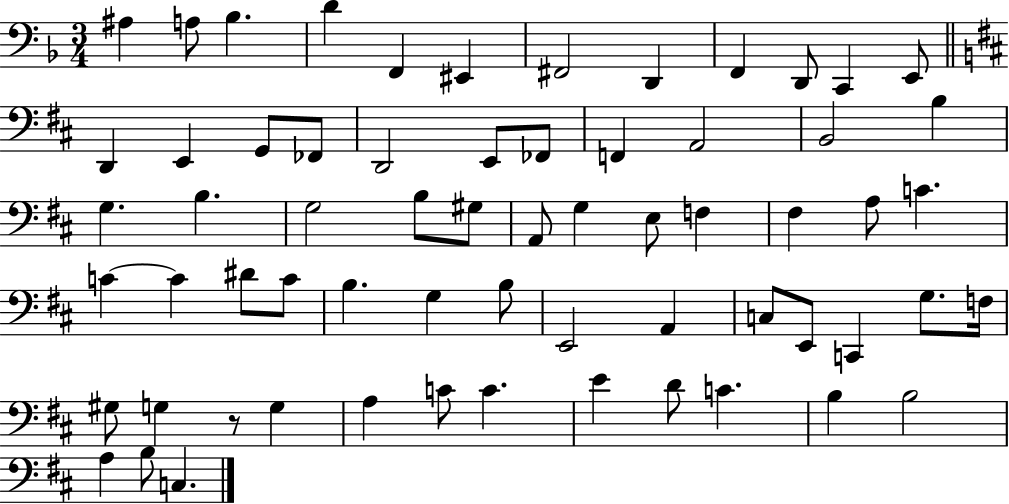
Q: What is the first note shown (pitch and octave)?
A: A#3